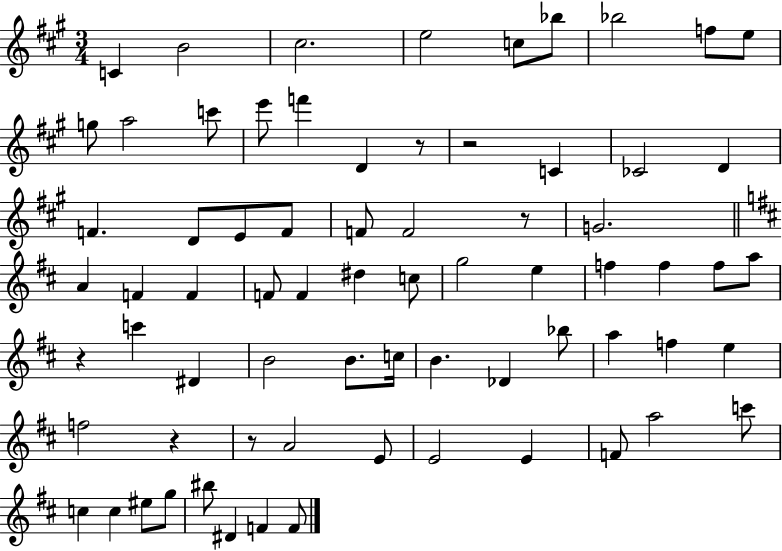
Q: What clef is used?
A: treble